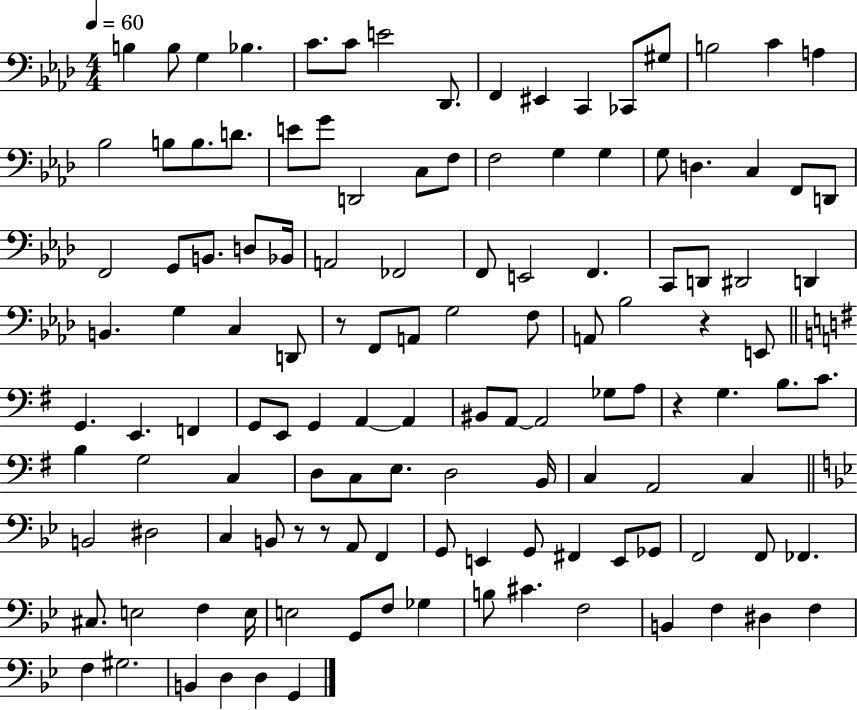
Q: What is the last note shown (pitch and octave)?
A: G2